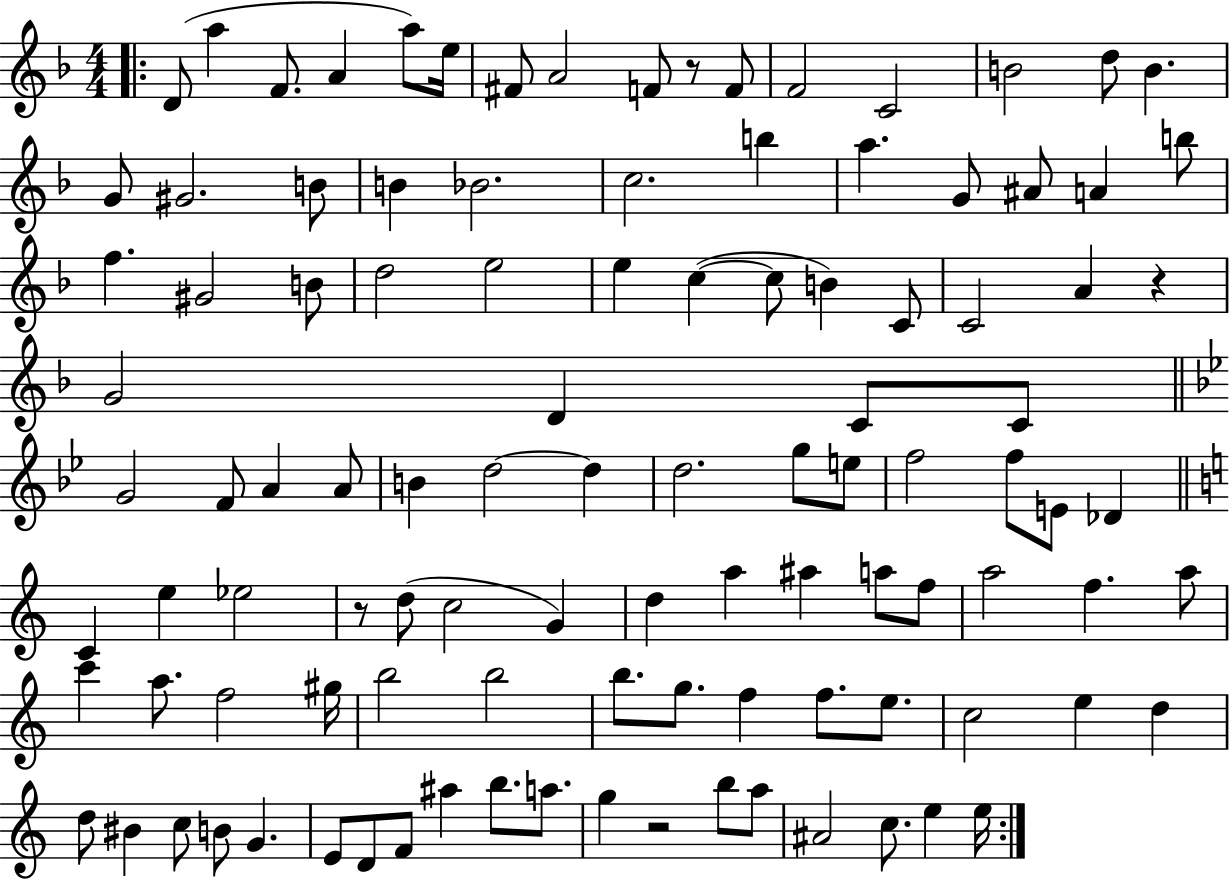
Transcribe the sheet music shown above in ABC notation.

X:1
T:
M:4/4
L:1/8
K:F
|: (D a2 F3/2 A2 a) e/2 | ^F A4 =F z =F | F4 C4 | =B4 d =B3 |
G ^G6 =B | =B2 _B6 | c6 =b2 | a3 G ^A =A2 =b |
f3 ^G4 =B | d4 e4 | e2 (c2- c =B2) C | C4 A2 z2 |
G4 D2 C C ||
K:Bb
G4 F A2 A | =B2 d4- d2 | d6 g =e | f4 f =E _D2 ||
K:C
C2 e2 _e4 | z (d c4 G2) | d2 a2 ^a2 =a f | a4 f3 a |
c'2 a3/2 f4 ^g/2 | b4 b4 | b3/2 g3/2 f2 f3/2 e3/2 | c4 e2 d2 |
d ^B2 c =B G3 | E D F ^a2 b3/2 =a3/2 | g2 z4 b a | ^A4 c3/2 e2 e/2 :|